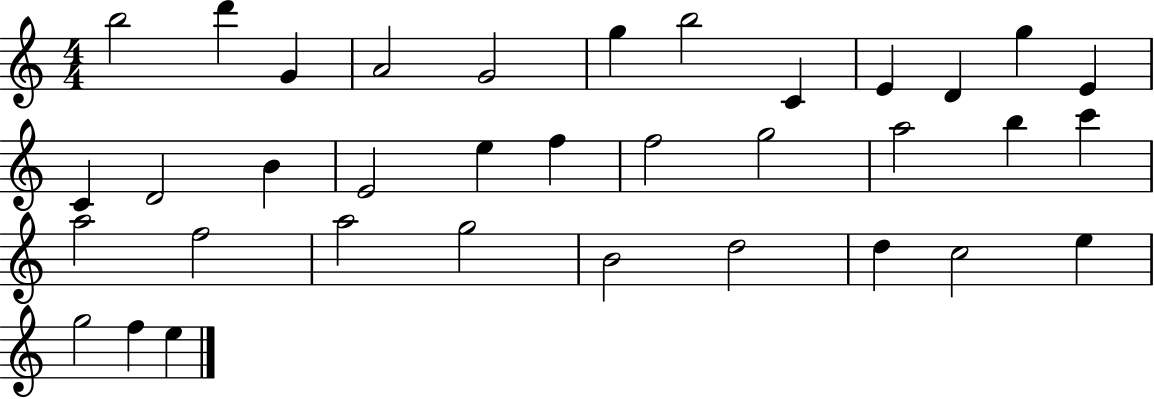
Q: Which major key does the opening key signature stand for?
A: C major